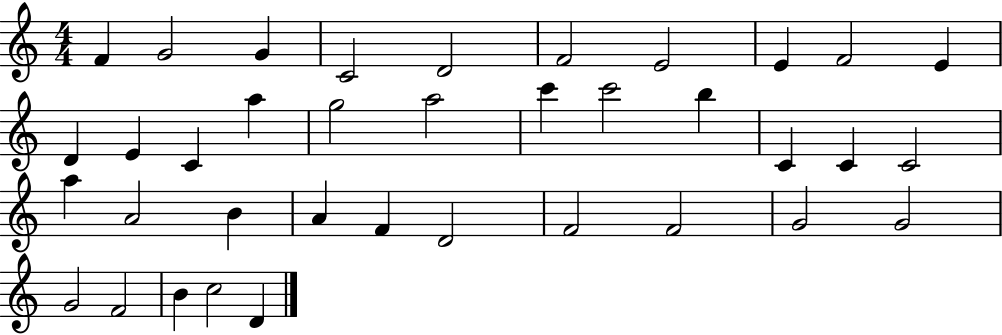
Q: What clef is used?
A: treble